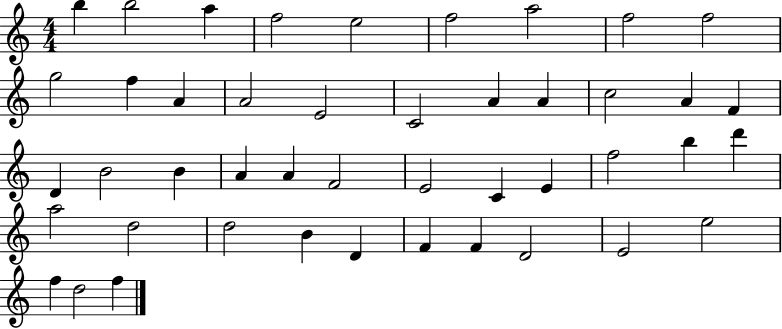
{
  \clef treble
  \numericTimeSignature
  \time 4/4
  \key c \major
  b''4 b''2 a''4 | f''2 e''2 | f''2 a''2 | f''2 f''2 | \break g''2 f''4 a'4 | a'2 e'2 | c'2 a'4 a'4 | c''2 a'4 f'4 | \break d'4 b'2 b'4 | a'4 a'4 f'2 | e'2 c'4 e'4 | f''2 b''4 d'''4 | \break a''2 d''2 | d''2 b'4 d'4 | f'4 f'4 d'2 | e'2 e''2 | \break f''4 d''2 f''4 | \bar "|."
}